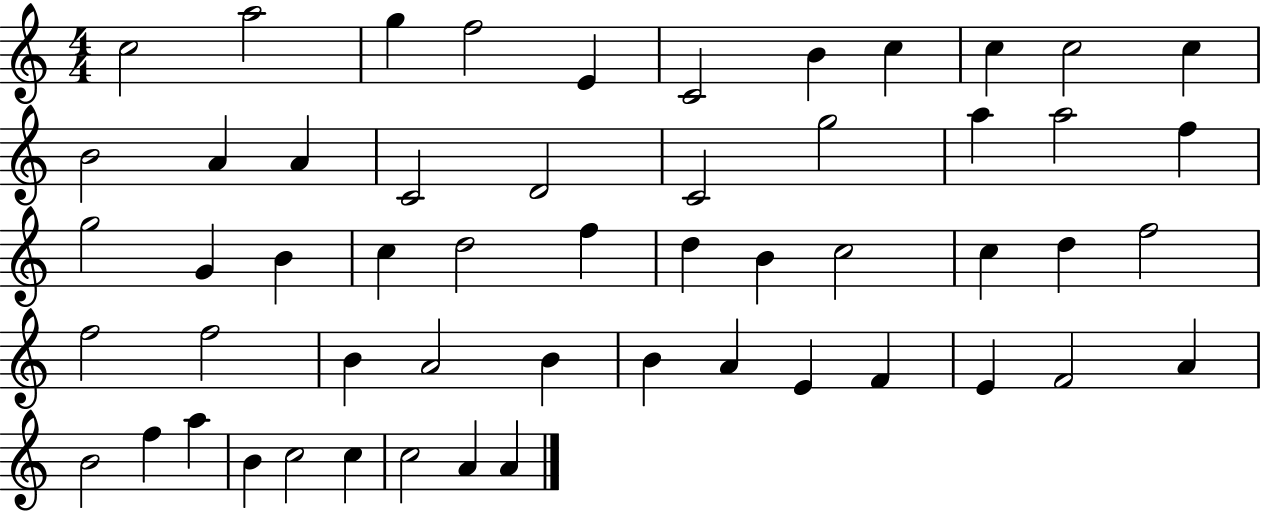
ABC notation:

X:1
T:
M:4/4
L:1/8
K:C
c4 a4 | g2 f4 E2 | C4 B2 c2 | c2 c4 c2 |
B4 A2 A2 | C4 D4 | C4 g4 | a2 a4 f2 |
g4 G2 B2 | c2 d4 f2 | d2 B2 c4 | c2 d2 f4 |
f4 f4 | B2 A4 B2 | B2 A2 E2 F2 | E2 F4 A2 |
B4 f2 a2 | B2 c4 c2 | c4 A2 A2 |]